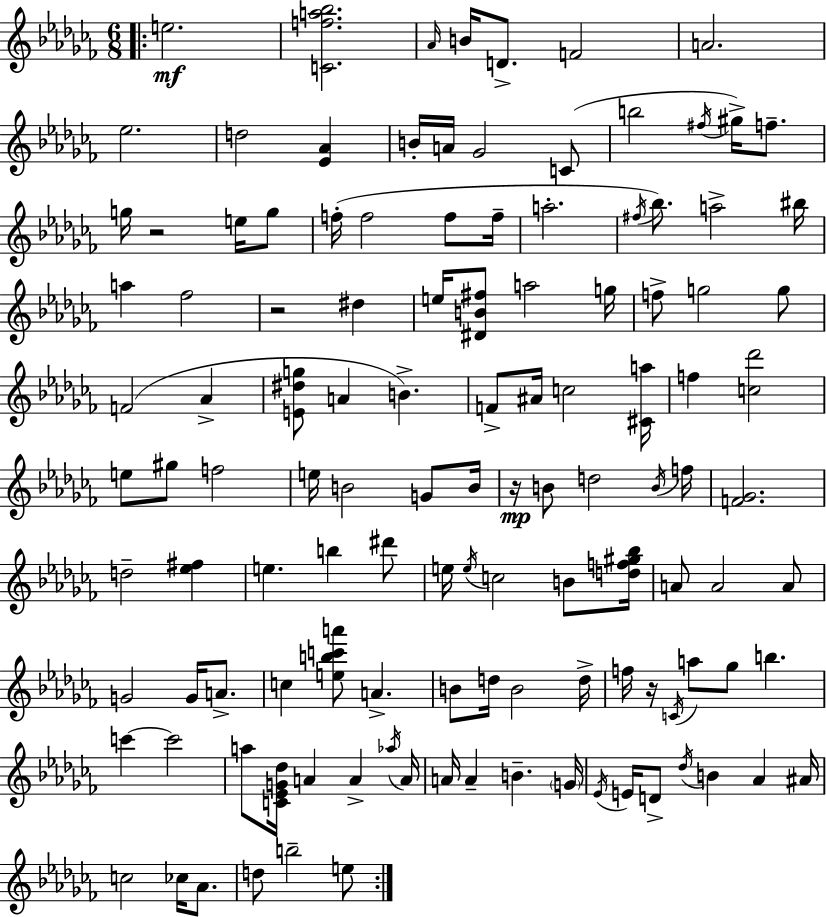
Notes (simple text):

E5/h. [C4,F5,A5,Bb5]/h. {Ab4/s} B4/s D4/e. F4/h A4/h. Eb5/h. D5/h [Eb4,Ab4]/q B4/s A4/s Gb4/h C4/e B5/h {F#5/s} G#5/s F5/e. G5/s R/h E5/s G5/e F5/s F5/h F5/e F5/s A5/h. {F#5/s} Bb5/e. A5/h B#5/s A5/q Fb5/h R/h D#5/q E5/s [D#4,B4,F#5]/e A5/h G5/s F5/e G5/h G5/e F4/h Ab4/q [E4,D#5,G5]/e A4/q B4/q. F4/e A#4/s C5/h [C#4,A5]/s F5/q [C5,Db6]/h E5/e G#5/e F5/h E5/s B4/h G4/e B4/s R/s B4/e D5/h {B4/s} F5/s [F4,Gb4]/h. D5/h [Eb5,F#5]/q E5/q. B5/q D#6/e E5/s {E5/s} C5/h B4/e [D5,F5,G#5,Bb5]/s A4/e A4/h A4/e G4/h G4/s A4/e. C5/q [E5,B5,C6,A6]/e A4/q. B4/e D5/s B4/h D5/s F5/s R/s {C4/s} A5/e Gb5/e B5/q. C6/q C6/h A5/e [C4,Eb4,G4,Db5]/s A4/q A4/q {Ab5/s} A4/s A4/s A4/q B4/q. G4/s {Eb4/s} E4/s D4/e {Db5/s} B4/q Ab4/q A#4/s C5/h Cb5/s Ab4/e. D5/e B5/h E5/e